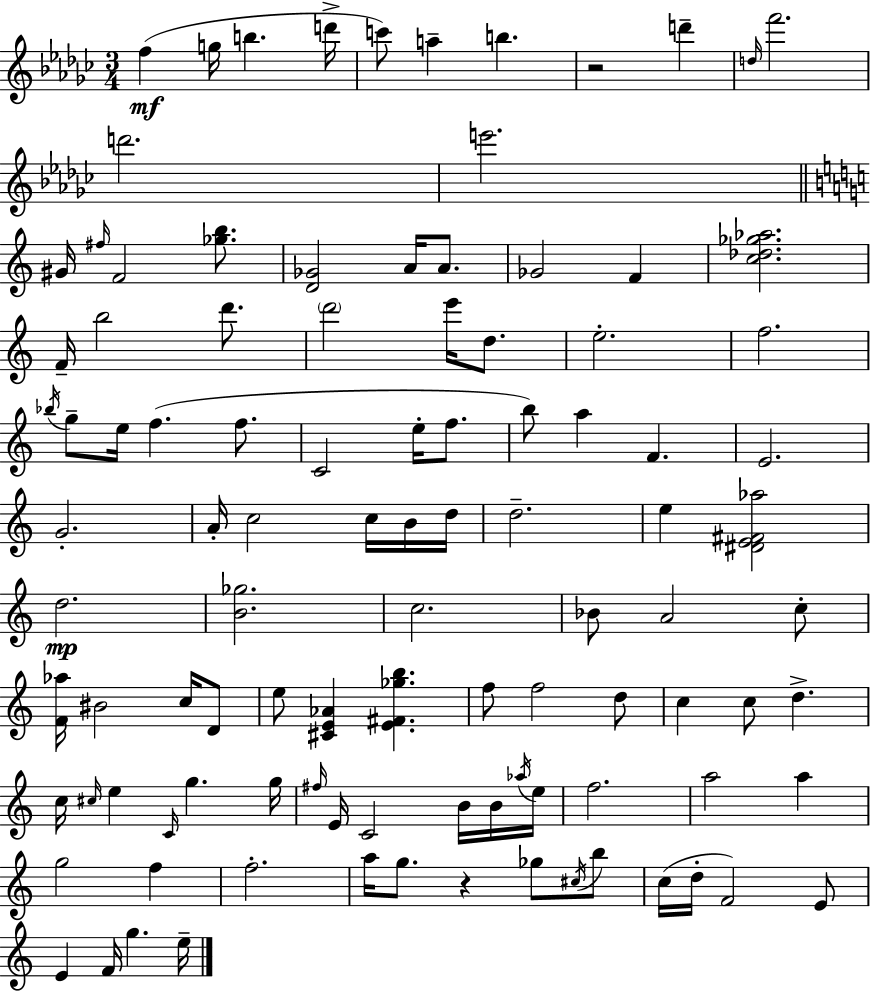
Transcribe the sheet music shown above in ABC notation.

X:1
T:
M:3/4
L:1/8
K:Ebm
(!mf!f2 =g/2 =b3 !accent!=d'/2 | =c') !tenuto!=a2 =b3 | z4 !tenuto!=d'2 | {=d/2} f'6 |
=d'6 | =e'6 ||
K:C
^G/2 {^f/2} =F4 [_gb]3/2 | [D_G]4 A/2 A3/2 | _G4 F2 | [c_d_g_a]6 |
!tenuto!F/2 b4 d'3/2 | d'4 e'/2 d3/2 | .e6 | f6 |
{/_b/2} !tenuto!g e/2 (f3 f3/2 | C4 .e/2 f3/2 | b) a2 F3 | E6 |
.G6 | .A/2 c4 c/2 B/2 d/2 | !tenuto!d6 | e2 [^DE^F_a]4 |
!mp!d6 | [B_g]6 | c6 | _B A4 .c |
[F_a]/2 ^B4 c/2 D | e [^CE_A]2 [E^F_gb]3 | f f4 d | c2 c !accent!d3 |
c/2 {^c/2} e2 {=C/2} g3 g/2 | {^f/2} E/2 C4 B/2 B/2 {/_a/2} e/2 | f6 | a4 a2 |
g4 f2 | .f6 | a/2 g3/2 z2 _g {/^c/2} b | (c/2 .d/2 F4) E |
E2 F/2 g3 !tenuto!e/2 |]